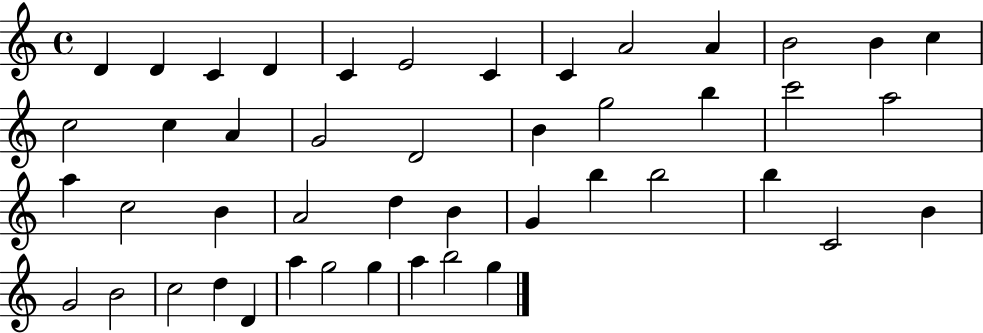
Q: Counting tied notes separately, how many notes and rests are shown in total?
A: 46